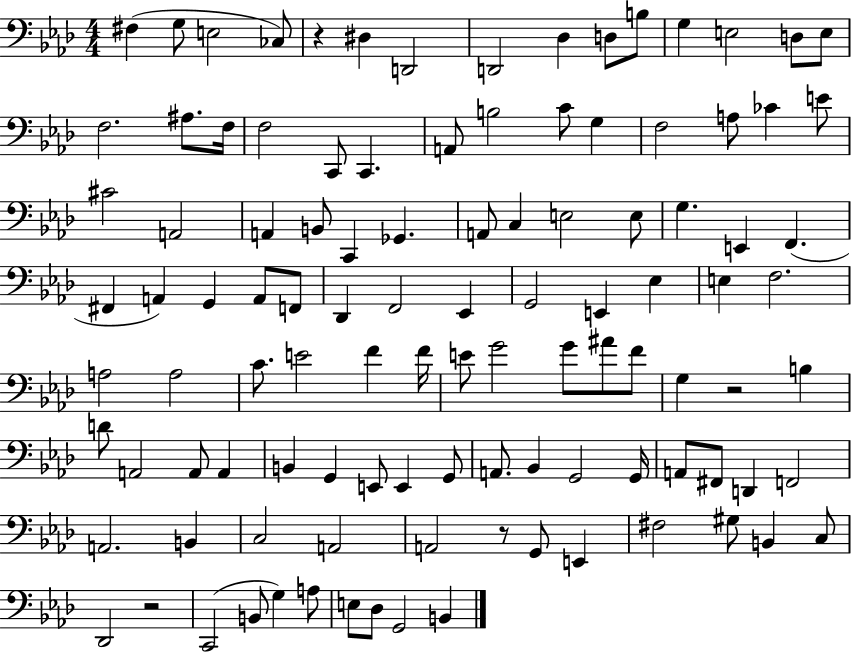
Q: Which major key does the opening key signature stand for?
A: Ab major